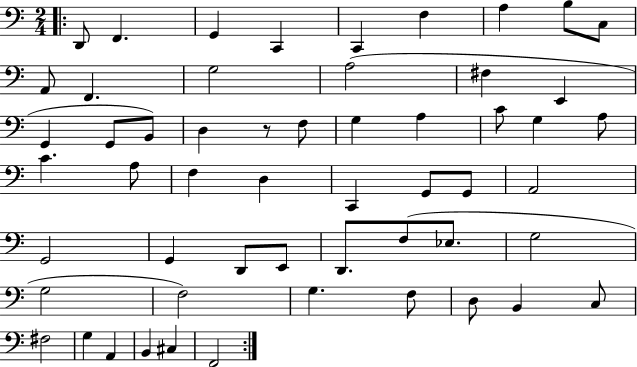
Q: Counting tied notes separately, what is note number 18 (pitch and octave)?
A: B2